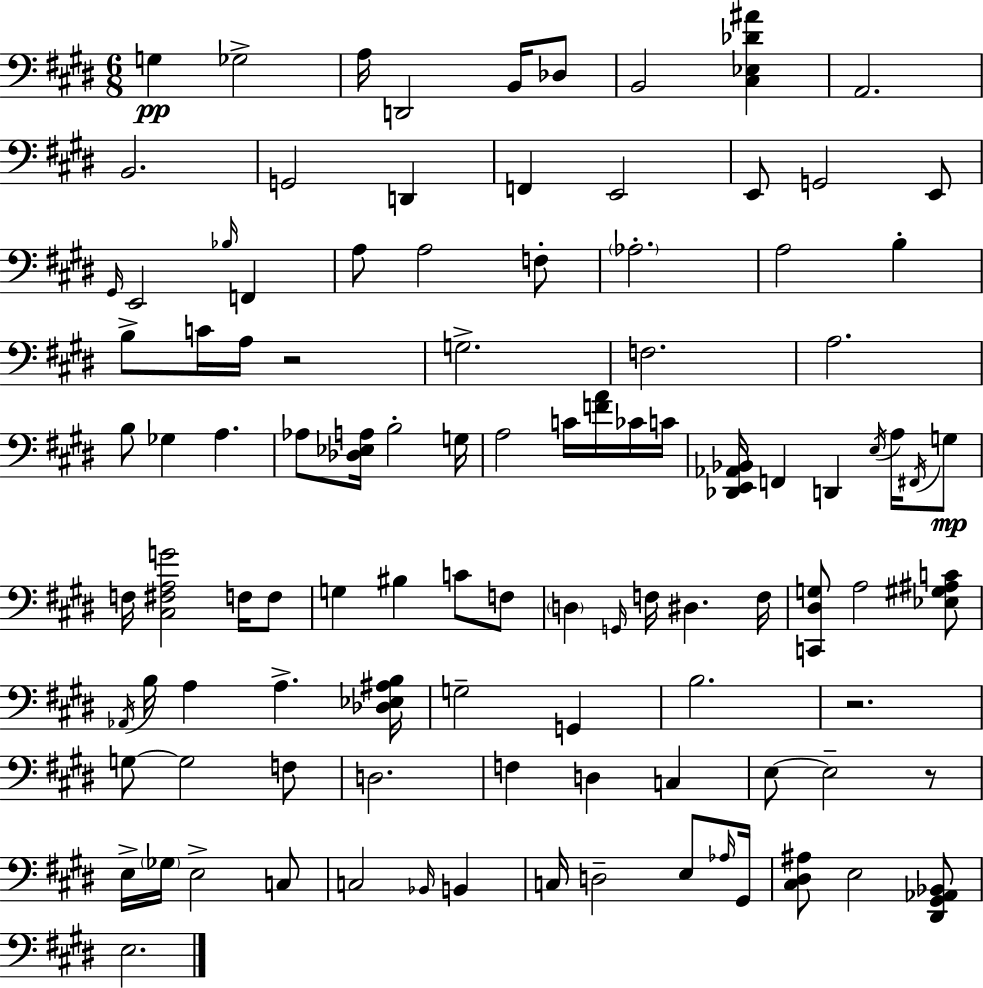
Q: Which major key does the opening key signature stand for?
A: E major